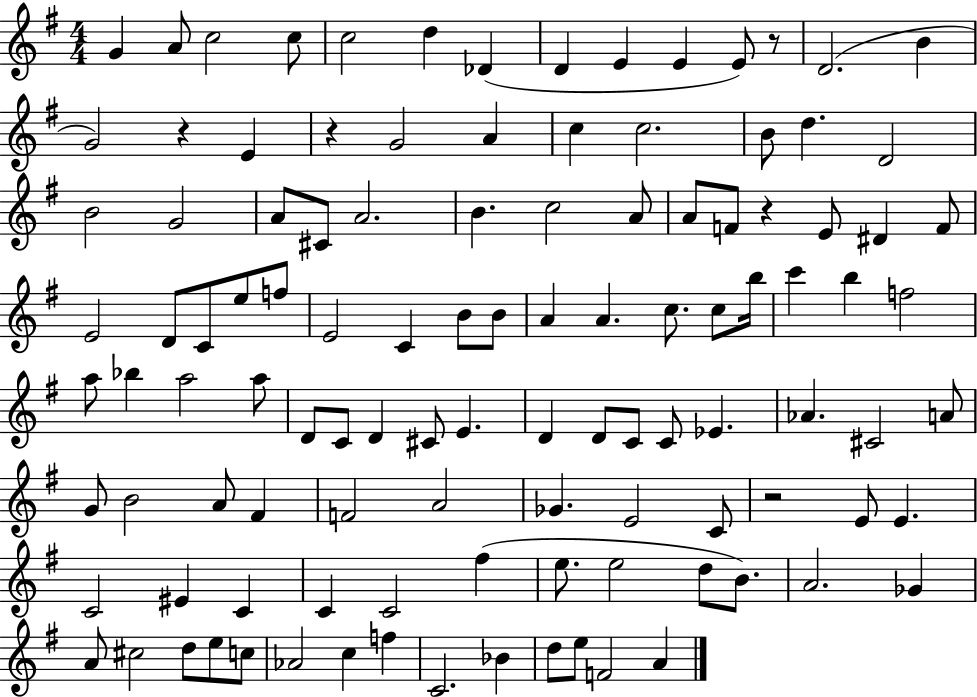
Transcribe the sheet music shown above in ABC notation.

X:1
T:
M:4/4
L:1/8
K:G
G2 A c4 c | c4 d2 (_D2 | D2 E2 E2 E) z | (D6 B2 |
G4) z2 E2 | z2 G4 A2 | c2 c6 | B d3 D4 |
B4 G4 | A ^C A6 | B3 c4 A | A =F z2 E ^D2 =F |
E4 D C e =f | E4 C2 B B | A2 A3 c3/2 c b/2 | c'2 b2 =f4 |
a _b2 a4 a | D C D2 ^C E3 | D2 D C C _E3 | _A3 ^C4 =A |
G B4 A F2 | =F4 A4 | _G3 E4 C | z4 E E3 |
C4 ^E2 C2 | C2 C4 (f2 | e3/2 e4 d B3/2) | A6 _G2 |
A ^c4 d e =c | _A4 c2 =f2 | C6 _B2 | d e =F4 A2 |]